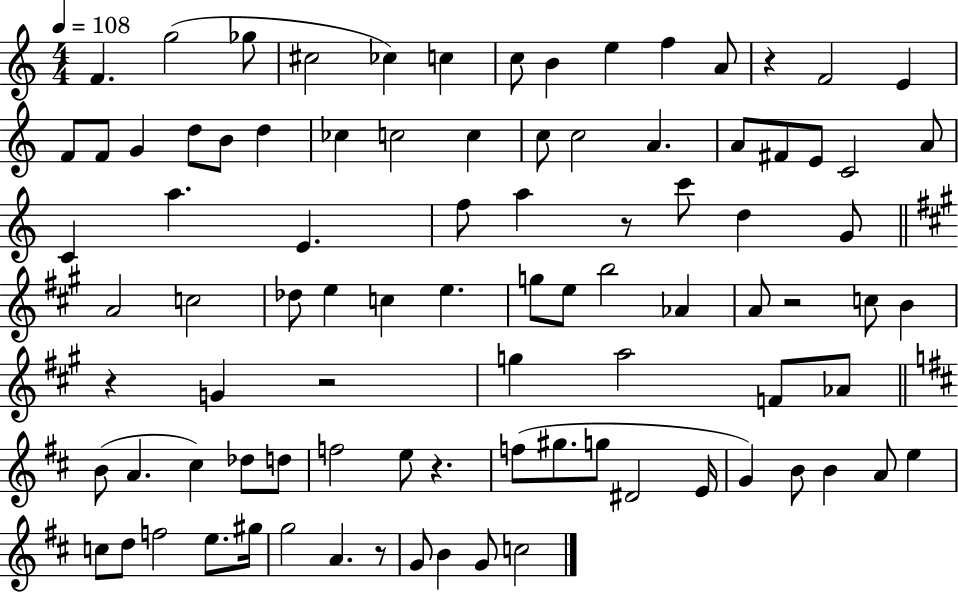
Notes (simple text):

F4/q. G5/h Gb5/e C#5/h Cb5/q C5/q C5/e B4/q E5/q F5/q A4/e R/q F4/h E4/q F4/e F4/e G4/q D5/e B4/e D5/q Cb5/q C5/h C5/q C5/e C5/h A4/q. A4/e F#4/e E4/e C4/h A4/e C4/q A5/q. E4/q. F5/e A5/q R/e C6/e D5/q G4/e A4/h C5/h Db5/e E5/q C5/q E5/q. G5/e E5/e B5/h Ab4/q A4/e R/h C5/e B4/q R/q G4/q R/h G5/q A5/h F4/e Ab4/e B4/e A4/q. C#5/q Db5/e D5/e F5/h E5/e R/q. F5/e G#5/e. G5/e D#4/h E4/s G4/q B4/e B4/q A4/e E5/q C5/e D5/e F5/h E5/e. G#5/s G5/h A4/q. R/e G4/e B4/q G4/e C5/h